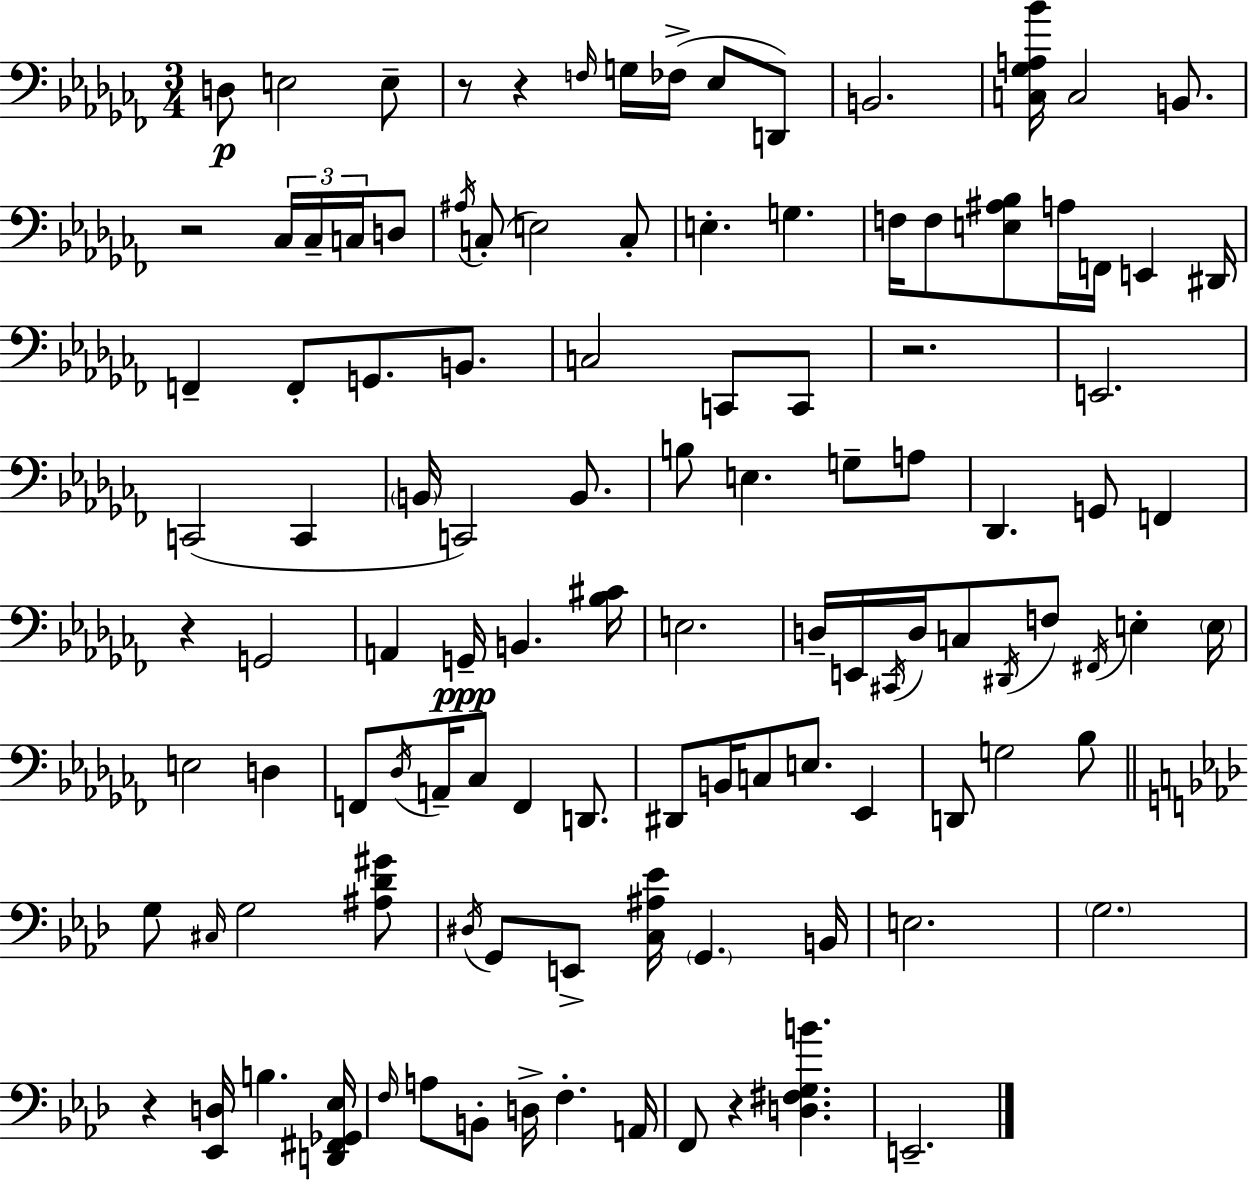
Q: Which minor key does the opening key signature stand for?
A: Ab minor